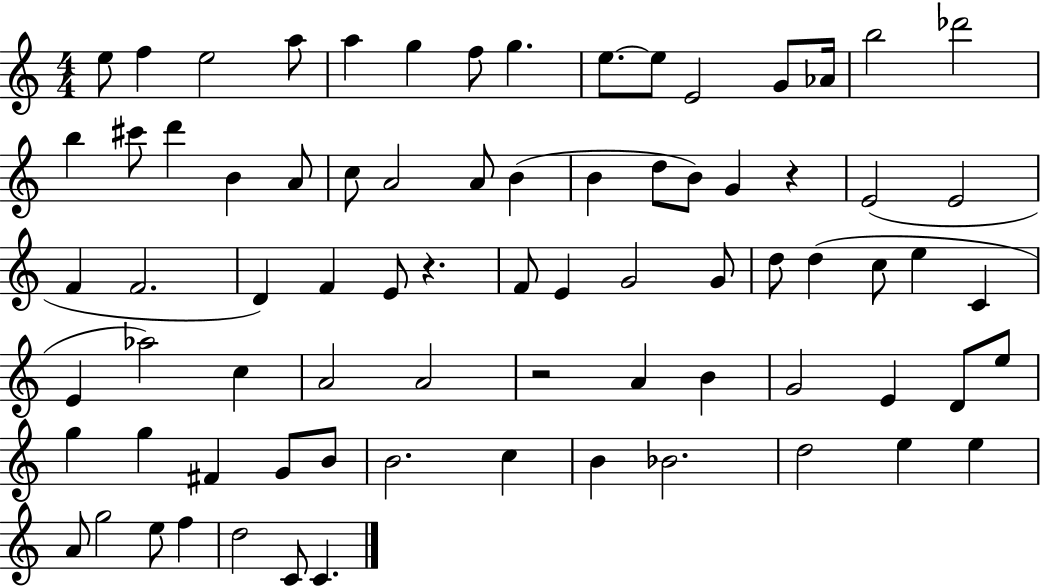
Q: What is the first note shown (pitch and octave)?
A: E5